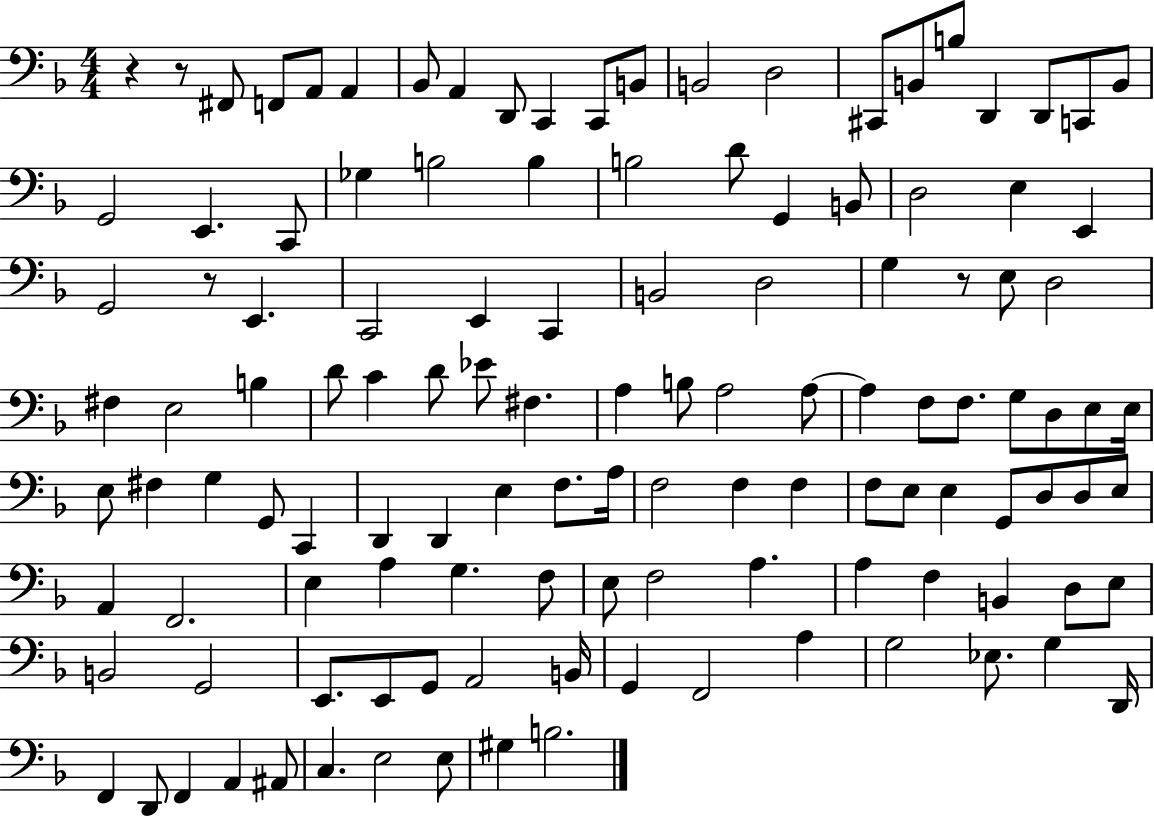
{
  \clef bass
  \numericTimeSignature
  \time 4/4
  \key f \major
  r4 r8 fis,8 f,8 a,8 a,4 | bes,8 a,4 d,8 c,4 c,8 b,8 | b,2 d2 | cis,8 b,8 b8 d,4 d,8 c,8 b,8 | \break g,2 e,4. c,8 | ges4 b2 b4 | b2 d'8 g,4 b,8 | d2 e4 e,4 | \break g,2 r8 e,4. | c,2 e,4 c,4 | b,2 d2 | g4 r8 e8 d2 | \break fis4 e2 b4 | d'8 c'4 d'8 ees'8 fis4. | a4 b8 a2 a8~ | a4 f8 f8. g8 d8 e8 e16 | \break e8 fis4 g4 g,8 c,4 | d,4 d,4 e4 f8. a16 | f2 f4 f4 | f8 e8 e4 g,8 d8 d8 e8 | \break a,4 f,2. | e4 a4 g4. f8 | e8 f2 a4. | a4 f4 b,4 d8 e8 | \break b,2 g,2 | e,8. e,8 g,8 a,2 b,16 | g,4 f,2 a4 | g2 ees8. g4 d,16 | \break f,4 d,8 f,4 a,4 ais,8 | c4. e2 e8 | gis4 b2. | \bar "|."
}